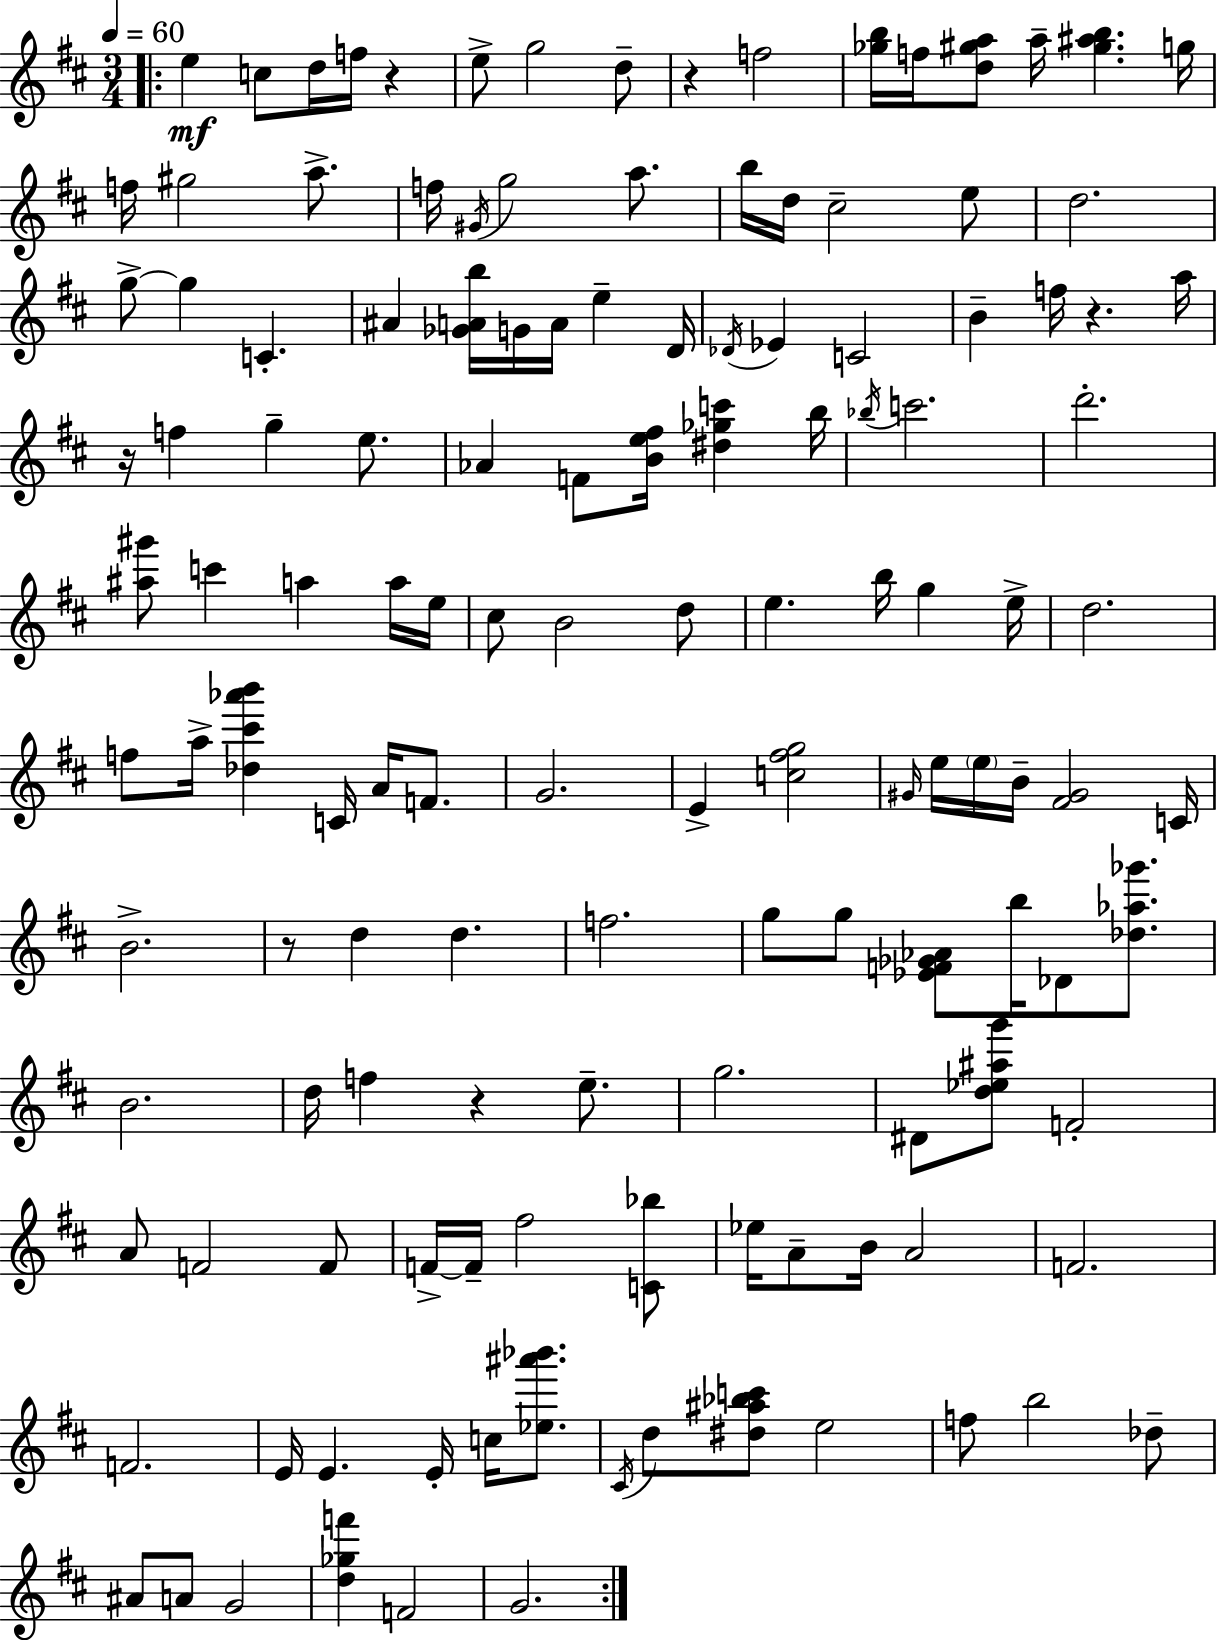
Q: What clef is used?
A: treble